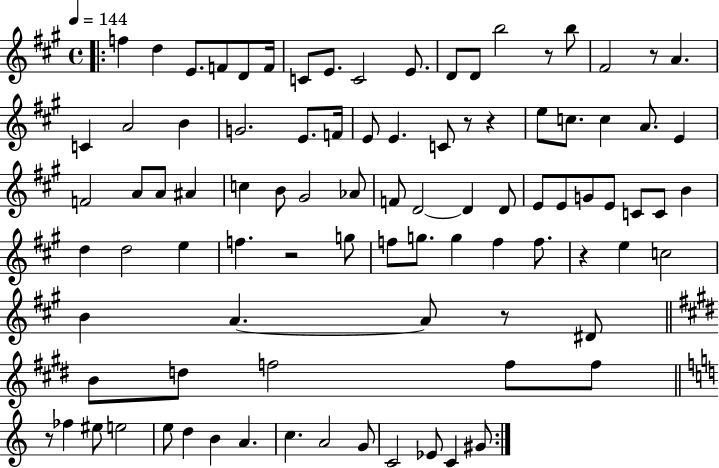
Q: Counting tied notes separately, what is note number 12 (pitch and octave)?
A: D4